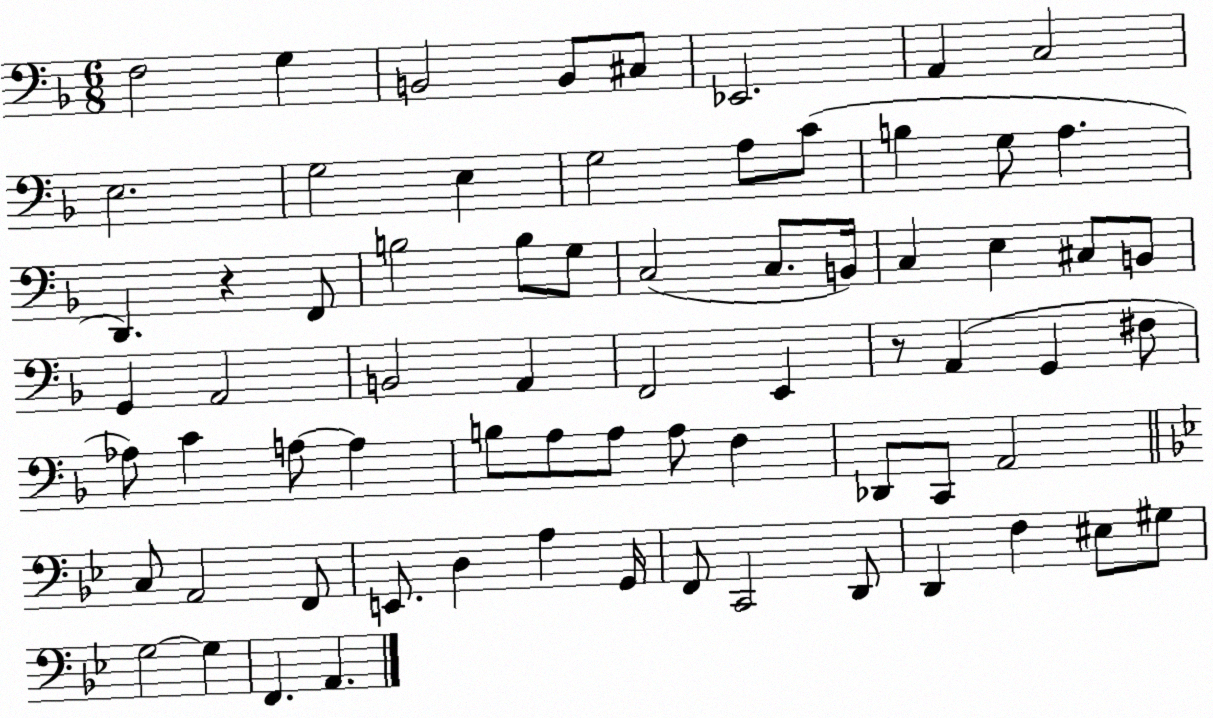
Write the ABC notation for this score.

X:1
T:
M:6/8
L:1/8
K:F clef=bass
F,4 G,2 | =B,,4 =B,, ^C, | _E,,6 | A,,2 C,4 |
E,6 | G,4 E,2 | G,4 A, (C | =B,2 G, A,3 |
D,,3) z2 F,, | =B,4 =B, G, | (C,4 C,3/2 =B,,/2) | C,2 E,2 ^C, =B,, |
G,,2 A,,4 | =B,,4 A,,2 | F,,4 E,,2 | z (A,,2 G,,2 ^F, |
_A,) C2 =A,- =A,2 | =B, A, A, A, F,2 | _D,, C,, A,,4 ||
K:Gm clef=bass
C, A,,4 F,, | =E,,3/2 D,2 A,2 G,,/2 | F,, C,,4 D,, | D,,2 F,2 ^E, ^G, |
G,4- G,2 | F,,3 A,,3 |]